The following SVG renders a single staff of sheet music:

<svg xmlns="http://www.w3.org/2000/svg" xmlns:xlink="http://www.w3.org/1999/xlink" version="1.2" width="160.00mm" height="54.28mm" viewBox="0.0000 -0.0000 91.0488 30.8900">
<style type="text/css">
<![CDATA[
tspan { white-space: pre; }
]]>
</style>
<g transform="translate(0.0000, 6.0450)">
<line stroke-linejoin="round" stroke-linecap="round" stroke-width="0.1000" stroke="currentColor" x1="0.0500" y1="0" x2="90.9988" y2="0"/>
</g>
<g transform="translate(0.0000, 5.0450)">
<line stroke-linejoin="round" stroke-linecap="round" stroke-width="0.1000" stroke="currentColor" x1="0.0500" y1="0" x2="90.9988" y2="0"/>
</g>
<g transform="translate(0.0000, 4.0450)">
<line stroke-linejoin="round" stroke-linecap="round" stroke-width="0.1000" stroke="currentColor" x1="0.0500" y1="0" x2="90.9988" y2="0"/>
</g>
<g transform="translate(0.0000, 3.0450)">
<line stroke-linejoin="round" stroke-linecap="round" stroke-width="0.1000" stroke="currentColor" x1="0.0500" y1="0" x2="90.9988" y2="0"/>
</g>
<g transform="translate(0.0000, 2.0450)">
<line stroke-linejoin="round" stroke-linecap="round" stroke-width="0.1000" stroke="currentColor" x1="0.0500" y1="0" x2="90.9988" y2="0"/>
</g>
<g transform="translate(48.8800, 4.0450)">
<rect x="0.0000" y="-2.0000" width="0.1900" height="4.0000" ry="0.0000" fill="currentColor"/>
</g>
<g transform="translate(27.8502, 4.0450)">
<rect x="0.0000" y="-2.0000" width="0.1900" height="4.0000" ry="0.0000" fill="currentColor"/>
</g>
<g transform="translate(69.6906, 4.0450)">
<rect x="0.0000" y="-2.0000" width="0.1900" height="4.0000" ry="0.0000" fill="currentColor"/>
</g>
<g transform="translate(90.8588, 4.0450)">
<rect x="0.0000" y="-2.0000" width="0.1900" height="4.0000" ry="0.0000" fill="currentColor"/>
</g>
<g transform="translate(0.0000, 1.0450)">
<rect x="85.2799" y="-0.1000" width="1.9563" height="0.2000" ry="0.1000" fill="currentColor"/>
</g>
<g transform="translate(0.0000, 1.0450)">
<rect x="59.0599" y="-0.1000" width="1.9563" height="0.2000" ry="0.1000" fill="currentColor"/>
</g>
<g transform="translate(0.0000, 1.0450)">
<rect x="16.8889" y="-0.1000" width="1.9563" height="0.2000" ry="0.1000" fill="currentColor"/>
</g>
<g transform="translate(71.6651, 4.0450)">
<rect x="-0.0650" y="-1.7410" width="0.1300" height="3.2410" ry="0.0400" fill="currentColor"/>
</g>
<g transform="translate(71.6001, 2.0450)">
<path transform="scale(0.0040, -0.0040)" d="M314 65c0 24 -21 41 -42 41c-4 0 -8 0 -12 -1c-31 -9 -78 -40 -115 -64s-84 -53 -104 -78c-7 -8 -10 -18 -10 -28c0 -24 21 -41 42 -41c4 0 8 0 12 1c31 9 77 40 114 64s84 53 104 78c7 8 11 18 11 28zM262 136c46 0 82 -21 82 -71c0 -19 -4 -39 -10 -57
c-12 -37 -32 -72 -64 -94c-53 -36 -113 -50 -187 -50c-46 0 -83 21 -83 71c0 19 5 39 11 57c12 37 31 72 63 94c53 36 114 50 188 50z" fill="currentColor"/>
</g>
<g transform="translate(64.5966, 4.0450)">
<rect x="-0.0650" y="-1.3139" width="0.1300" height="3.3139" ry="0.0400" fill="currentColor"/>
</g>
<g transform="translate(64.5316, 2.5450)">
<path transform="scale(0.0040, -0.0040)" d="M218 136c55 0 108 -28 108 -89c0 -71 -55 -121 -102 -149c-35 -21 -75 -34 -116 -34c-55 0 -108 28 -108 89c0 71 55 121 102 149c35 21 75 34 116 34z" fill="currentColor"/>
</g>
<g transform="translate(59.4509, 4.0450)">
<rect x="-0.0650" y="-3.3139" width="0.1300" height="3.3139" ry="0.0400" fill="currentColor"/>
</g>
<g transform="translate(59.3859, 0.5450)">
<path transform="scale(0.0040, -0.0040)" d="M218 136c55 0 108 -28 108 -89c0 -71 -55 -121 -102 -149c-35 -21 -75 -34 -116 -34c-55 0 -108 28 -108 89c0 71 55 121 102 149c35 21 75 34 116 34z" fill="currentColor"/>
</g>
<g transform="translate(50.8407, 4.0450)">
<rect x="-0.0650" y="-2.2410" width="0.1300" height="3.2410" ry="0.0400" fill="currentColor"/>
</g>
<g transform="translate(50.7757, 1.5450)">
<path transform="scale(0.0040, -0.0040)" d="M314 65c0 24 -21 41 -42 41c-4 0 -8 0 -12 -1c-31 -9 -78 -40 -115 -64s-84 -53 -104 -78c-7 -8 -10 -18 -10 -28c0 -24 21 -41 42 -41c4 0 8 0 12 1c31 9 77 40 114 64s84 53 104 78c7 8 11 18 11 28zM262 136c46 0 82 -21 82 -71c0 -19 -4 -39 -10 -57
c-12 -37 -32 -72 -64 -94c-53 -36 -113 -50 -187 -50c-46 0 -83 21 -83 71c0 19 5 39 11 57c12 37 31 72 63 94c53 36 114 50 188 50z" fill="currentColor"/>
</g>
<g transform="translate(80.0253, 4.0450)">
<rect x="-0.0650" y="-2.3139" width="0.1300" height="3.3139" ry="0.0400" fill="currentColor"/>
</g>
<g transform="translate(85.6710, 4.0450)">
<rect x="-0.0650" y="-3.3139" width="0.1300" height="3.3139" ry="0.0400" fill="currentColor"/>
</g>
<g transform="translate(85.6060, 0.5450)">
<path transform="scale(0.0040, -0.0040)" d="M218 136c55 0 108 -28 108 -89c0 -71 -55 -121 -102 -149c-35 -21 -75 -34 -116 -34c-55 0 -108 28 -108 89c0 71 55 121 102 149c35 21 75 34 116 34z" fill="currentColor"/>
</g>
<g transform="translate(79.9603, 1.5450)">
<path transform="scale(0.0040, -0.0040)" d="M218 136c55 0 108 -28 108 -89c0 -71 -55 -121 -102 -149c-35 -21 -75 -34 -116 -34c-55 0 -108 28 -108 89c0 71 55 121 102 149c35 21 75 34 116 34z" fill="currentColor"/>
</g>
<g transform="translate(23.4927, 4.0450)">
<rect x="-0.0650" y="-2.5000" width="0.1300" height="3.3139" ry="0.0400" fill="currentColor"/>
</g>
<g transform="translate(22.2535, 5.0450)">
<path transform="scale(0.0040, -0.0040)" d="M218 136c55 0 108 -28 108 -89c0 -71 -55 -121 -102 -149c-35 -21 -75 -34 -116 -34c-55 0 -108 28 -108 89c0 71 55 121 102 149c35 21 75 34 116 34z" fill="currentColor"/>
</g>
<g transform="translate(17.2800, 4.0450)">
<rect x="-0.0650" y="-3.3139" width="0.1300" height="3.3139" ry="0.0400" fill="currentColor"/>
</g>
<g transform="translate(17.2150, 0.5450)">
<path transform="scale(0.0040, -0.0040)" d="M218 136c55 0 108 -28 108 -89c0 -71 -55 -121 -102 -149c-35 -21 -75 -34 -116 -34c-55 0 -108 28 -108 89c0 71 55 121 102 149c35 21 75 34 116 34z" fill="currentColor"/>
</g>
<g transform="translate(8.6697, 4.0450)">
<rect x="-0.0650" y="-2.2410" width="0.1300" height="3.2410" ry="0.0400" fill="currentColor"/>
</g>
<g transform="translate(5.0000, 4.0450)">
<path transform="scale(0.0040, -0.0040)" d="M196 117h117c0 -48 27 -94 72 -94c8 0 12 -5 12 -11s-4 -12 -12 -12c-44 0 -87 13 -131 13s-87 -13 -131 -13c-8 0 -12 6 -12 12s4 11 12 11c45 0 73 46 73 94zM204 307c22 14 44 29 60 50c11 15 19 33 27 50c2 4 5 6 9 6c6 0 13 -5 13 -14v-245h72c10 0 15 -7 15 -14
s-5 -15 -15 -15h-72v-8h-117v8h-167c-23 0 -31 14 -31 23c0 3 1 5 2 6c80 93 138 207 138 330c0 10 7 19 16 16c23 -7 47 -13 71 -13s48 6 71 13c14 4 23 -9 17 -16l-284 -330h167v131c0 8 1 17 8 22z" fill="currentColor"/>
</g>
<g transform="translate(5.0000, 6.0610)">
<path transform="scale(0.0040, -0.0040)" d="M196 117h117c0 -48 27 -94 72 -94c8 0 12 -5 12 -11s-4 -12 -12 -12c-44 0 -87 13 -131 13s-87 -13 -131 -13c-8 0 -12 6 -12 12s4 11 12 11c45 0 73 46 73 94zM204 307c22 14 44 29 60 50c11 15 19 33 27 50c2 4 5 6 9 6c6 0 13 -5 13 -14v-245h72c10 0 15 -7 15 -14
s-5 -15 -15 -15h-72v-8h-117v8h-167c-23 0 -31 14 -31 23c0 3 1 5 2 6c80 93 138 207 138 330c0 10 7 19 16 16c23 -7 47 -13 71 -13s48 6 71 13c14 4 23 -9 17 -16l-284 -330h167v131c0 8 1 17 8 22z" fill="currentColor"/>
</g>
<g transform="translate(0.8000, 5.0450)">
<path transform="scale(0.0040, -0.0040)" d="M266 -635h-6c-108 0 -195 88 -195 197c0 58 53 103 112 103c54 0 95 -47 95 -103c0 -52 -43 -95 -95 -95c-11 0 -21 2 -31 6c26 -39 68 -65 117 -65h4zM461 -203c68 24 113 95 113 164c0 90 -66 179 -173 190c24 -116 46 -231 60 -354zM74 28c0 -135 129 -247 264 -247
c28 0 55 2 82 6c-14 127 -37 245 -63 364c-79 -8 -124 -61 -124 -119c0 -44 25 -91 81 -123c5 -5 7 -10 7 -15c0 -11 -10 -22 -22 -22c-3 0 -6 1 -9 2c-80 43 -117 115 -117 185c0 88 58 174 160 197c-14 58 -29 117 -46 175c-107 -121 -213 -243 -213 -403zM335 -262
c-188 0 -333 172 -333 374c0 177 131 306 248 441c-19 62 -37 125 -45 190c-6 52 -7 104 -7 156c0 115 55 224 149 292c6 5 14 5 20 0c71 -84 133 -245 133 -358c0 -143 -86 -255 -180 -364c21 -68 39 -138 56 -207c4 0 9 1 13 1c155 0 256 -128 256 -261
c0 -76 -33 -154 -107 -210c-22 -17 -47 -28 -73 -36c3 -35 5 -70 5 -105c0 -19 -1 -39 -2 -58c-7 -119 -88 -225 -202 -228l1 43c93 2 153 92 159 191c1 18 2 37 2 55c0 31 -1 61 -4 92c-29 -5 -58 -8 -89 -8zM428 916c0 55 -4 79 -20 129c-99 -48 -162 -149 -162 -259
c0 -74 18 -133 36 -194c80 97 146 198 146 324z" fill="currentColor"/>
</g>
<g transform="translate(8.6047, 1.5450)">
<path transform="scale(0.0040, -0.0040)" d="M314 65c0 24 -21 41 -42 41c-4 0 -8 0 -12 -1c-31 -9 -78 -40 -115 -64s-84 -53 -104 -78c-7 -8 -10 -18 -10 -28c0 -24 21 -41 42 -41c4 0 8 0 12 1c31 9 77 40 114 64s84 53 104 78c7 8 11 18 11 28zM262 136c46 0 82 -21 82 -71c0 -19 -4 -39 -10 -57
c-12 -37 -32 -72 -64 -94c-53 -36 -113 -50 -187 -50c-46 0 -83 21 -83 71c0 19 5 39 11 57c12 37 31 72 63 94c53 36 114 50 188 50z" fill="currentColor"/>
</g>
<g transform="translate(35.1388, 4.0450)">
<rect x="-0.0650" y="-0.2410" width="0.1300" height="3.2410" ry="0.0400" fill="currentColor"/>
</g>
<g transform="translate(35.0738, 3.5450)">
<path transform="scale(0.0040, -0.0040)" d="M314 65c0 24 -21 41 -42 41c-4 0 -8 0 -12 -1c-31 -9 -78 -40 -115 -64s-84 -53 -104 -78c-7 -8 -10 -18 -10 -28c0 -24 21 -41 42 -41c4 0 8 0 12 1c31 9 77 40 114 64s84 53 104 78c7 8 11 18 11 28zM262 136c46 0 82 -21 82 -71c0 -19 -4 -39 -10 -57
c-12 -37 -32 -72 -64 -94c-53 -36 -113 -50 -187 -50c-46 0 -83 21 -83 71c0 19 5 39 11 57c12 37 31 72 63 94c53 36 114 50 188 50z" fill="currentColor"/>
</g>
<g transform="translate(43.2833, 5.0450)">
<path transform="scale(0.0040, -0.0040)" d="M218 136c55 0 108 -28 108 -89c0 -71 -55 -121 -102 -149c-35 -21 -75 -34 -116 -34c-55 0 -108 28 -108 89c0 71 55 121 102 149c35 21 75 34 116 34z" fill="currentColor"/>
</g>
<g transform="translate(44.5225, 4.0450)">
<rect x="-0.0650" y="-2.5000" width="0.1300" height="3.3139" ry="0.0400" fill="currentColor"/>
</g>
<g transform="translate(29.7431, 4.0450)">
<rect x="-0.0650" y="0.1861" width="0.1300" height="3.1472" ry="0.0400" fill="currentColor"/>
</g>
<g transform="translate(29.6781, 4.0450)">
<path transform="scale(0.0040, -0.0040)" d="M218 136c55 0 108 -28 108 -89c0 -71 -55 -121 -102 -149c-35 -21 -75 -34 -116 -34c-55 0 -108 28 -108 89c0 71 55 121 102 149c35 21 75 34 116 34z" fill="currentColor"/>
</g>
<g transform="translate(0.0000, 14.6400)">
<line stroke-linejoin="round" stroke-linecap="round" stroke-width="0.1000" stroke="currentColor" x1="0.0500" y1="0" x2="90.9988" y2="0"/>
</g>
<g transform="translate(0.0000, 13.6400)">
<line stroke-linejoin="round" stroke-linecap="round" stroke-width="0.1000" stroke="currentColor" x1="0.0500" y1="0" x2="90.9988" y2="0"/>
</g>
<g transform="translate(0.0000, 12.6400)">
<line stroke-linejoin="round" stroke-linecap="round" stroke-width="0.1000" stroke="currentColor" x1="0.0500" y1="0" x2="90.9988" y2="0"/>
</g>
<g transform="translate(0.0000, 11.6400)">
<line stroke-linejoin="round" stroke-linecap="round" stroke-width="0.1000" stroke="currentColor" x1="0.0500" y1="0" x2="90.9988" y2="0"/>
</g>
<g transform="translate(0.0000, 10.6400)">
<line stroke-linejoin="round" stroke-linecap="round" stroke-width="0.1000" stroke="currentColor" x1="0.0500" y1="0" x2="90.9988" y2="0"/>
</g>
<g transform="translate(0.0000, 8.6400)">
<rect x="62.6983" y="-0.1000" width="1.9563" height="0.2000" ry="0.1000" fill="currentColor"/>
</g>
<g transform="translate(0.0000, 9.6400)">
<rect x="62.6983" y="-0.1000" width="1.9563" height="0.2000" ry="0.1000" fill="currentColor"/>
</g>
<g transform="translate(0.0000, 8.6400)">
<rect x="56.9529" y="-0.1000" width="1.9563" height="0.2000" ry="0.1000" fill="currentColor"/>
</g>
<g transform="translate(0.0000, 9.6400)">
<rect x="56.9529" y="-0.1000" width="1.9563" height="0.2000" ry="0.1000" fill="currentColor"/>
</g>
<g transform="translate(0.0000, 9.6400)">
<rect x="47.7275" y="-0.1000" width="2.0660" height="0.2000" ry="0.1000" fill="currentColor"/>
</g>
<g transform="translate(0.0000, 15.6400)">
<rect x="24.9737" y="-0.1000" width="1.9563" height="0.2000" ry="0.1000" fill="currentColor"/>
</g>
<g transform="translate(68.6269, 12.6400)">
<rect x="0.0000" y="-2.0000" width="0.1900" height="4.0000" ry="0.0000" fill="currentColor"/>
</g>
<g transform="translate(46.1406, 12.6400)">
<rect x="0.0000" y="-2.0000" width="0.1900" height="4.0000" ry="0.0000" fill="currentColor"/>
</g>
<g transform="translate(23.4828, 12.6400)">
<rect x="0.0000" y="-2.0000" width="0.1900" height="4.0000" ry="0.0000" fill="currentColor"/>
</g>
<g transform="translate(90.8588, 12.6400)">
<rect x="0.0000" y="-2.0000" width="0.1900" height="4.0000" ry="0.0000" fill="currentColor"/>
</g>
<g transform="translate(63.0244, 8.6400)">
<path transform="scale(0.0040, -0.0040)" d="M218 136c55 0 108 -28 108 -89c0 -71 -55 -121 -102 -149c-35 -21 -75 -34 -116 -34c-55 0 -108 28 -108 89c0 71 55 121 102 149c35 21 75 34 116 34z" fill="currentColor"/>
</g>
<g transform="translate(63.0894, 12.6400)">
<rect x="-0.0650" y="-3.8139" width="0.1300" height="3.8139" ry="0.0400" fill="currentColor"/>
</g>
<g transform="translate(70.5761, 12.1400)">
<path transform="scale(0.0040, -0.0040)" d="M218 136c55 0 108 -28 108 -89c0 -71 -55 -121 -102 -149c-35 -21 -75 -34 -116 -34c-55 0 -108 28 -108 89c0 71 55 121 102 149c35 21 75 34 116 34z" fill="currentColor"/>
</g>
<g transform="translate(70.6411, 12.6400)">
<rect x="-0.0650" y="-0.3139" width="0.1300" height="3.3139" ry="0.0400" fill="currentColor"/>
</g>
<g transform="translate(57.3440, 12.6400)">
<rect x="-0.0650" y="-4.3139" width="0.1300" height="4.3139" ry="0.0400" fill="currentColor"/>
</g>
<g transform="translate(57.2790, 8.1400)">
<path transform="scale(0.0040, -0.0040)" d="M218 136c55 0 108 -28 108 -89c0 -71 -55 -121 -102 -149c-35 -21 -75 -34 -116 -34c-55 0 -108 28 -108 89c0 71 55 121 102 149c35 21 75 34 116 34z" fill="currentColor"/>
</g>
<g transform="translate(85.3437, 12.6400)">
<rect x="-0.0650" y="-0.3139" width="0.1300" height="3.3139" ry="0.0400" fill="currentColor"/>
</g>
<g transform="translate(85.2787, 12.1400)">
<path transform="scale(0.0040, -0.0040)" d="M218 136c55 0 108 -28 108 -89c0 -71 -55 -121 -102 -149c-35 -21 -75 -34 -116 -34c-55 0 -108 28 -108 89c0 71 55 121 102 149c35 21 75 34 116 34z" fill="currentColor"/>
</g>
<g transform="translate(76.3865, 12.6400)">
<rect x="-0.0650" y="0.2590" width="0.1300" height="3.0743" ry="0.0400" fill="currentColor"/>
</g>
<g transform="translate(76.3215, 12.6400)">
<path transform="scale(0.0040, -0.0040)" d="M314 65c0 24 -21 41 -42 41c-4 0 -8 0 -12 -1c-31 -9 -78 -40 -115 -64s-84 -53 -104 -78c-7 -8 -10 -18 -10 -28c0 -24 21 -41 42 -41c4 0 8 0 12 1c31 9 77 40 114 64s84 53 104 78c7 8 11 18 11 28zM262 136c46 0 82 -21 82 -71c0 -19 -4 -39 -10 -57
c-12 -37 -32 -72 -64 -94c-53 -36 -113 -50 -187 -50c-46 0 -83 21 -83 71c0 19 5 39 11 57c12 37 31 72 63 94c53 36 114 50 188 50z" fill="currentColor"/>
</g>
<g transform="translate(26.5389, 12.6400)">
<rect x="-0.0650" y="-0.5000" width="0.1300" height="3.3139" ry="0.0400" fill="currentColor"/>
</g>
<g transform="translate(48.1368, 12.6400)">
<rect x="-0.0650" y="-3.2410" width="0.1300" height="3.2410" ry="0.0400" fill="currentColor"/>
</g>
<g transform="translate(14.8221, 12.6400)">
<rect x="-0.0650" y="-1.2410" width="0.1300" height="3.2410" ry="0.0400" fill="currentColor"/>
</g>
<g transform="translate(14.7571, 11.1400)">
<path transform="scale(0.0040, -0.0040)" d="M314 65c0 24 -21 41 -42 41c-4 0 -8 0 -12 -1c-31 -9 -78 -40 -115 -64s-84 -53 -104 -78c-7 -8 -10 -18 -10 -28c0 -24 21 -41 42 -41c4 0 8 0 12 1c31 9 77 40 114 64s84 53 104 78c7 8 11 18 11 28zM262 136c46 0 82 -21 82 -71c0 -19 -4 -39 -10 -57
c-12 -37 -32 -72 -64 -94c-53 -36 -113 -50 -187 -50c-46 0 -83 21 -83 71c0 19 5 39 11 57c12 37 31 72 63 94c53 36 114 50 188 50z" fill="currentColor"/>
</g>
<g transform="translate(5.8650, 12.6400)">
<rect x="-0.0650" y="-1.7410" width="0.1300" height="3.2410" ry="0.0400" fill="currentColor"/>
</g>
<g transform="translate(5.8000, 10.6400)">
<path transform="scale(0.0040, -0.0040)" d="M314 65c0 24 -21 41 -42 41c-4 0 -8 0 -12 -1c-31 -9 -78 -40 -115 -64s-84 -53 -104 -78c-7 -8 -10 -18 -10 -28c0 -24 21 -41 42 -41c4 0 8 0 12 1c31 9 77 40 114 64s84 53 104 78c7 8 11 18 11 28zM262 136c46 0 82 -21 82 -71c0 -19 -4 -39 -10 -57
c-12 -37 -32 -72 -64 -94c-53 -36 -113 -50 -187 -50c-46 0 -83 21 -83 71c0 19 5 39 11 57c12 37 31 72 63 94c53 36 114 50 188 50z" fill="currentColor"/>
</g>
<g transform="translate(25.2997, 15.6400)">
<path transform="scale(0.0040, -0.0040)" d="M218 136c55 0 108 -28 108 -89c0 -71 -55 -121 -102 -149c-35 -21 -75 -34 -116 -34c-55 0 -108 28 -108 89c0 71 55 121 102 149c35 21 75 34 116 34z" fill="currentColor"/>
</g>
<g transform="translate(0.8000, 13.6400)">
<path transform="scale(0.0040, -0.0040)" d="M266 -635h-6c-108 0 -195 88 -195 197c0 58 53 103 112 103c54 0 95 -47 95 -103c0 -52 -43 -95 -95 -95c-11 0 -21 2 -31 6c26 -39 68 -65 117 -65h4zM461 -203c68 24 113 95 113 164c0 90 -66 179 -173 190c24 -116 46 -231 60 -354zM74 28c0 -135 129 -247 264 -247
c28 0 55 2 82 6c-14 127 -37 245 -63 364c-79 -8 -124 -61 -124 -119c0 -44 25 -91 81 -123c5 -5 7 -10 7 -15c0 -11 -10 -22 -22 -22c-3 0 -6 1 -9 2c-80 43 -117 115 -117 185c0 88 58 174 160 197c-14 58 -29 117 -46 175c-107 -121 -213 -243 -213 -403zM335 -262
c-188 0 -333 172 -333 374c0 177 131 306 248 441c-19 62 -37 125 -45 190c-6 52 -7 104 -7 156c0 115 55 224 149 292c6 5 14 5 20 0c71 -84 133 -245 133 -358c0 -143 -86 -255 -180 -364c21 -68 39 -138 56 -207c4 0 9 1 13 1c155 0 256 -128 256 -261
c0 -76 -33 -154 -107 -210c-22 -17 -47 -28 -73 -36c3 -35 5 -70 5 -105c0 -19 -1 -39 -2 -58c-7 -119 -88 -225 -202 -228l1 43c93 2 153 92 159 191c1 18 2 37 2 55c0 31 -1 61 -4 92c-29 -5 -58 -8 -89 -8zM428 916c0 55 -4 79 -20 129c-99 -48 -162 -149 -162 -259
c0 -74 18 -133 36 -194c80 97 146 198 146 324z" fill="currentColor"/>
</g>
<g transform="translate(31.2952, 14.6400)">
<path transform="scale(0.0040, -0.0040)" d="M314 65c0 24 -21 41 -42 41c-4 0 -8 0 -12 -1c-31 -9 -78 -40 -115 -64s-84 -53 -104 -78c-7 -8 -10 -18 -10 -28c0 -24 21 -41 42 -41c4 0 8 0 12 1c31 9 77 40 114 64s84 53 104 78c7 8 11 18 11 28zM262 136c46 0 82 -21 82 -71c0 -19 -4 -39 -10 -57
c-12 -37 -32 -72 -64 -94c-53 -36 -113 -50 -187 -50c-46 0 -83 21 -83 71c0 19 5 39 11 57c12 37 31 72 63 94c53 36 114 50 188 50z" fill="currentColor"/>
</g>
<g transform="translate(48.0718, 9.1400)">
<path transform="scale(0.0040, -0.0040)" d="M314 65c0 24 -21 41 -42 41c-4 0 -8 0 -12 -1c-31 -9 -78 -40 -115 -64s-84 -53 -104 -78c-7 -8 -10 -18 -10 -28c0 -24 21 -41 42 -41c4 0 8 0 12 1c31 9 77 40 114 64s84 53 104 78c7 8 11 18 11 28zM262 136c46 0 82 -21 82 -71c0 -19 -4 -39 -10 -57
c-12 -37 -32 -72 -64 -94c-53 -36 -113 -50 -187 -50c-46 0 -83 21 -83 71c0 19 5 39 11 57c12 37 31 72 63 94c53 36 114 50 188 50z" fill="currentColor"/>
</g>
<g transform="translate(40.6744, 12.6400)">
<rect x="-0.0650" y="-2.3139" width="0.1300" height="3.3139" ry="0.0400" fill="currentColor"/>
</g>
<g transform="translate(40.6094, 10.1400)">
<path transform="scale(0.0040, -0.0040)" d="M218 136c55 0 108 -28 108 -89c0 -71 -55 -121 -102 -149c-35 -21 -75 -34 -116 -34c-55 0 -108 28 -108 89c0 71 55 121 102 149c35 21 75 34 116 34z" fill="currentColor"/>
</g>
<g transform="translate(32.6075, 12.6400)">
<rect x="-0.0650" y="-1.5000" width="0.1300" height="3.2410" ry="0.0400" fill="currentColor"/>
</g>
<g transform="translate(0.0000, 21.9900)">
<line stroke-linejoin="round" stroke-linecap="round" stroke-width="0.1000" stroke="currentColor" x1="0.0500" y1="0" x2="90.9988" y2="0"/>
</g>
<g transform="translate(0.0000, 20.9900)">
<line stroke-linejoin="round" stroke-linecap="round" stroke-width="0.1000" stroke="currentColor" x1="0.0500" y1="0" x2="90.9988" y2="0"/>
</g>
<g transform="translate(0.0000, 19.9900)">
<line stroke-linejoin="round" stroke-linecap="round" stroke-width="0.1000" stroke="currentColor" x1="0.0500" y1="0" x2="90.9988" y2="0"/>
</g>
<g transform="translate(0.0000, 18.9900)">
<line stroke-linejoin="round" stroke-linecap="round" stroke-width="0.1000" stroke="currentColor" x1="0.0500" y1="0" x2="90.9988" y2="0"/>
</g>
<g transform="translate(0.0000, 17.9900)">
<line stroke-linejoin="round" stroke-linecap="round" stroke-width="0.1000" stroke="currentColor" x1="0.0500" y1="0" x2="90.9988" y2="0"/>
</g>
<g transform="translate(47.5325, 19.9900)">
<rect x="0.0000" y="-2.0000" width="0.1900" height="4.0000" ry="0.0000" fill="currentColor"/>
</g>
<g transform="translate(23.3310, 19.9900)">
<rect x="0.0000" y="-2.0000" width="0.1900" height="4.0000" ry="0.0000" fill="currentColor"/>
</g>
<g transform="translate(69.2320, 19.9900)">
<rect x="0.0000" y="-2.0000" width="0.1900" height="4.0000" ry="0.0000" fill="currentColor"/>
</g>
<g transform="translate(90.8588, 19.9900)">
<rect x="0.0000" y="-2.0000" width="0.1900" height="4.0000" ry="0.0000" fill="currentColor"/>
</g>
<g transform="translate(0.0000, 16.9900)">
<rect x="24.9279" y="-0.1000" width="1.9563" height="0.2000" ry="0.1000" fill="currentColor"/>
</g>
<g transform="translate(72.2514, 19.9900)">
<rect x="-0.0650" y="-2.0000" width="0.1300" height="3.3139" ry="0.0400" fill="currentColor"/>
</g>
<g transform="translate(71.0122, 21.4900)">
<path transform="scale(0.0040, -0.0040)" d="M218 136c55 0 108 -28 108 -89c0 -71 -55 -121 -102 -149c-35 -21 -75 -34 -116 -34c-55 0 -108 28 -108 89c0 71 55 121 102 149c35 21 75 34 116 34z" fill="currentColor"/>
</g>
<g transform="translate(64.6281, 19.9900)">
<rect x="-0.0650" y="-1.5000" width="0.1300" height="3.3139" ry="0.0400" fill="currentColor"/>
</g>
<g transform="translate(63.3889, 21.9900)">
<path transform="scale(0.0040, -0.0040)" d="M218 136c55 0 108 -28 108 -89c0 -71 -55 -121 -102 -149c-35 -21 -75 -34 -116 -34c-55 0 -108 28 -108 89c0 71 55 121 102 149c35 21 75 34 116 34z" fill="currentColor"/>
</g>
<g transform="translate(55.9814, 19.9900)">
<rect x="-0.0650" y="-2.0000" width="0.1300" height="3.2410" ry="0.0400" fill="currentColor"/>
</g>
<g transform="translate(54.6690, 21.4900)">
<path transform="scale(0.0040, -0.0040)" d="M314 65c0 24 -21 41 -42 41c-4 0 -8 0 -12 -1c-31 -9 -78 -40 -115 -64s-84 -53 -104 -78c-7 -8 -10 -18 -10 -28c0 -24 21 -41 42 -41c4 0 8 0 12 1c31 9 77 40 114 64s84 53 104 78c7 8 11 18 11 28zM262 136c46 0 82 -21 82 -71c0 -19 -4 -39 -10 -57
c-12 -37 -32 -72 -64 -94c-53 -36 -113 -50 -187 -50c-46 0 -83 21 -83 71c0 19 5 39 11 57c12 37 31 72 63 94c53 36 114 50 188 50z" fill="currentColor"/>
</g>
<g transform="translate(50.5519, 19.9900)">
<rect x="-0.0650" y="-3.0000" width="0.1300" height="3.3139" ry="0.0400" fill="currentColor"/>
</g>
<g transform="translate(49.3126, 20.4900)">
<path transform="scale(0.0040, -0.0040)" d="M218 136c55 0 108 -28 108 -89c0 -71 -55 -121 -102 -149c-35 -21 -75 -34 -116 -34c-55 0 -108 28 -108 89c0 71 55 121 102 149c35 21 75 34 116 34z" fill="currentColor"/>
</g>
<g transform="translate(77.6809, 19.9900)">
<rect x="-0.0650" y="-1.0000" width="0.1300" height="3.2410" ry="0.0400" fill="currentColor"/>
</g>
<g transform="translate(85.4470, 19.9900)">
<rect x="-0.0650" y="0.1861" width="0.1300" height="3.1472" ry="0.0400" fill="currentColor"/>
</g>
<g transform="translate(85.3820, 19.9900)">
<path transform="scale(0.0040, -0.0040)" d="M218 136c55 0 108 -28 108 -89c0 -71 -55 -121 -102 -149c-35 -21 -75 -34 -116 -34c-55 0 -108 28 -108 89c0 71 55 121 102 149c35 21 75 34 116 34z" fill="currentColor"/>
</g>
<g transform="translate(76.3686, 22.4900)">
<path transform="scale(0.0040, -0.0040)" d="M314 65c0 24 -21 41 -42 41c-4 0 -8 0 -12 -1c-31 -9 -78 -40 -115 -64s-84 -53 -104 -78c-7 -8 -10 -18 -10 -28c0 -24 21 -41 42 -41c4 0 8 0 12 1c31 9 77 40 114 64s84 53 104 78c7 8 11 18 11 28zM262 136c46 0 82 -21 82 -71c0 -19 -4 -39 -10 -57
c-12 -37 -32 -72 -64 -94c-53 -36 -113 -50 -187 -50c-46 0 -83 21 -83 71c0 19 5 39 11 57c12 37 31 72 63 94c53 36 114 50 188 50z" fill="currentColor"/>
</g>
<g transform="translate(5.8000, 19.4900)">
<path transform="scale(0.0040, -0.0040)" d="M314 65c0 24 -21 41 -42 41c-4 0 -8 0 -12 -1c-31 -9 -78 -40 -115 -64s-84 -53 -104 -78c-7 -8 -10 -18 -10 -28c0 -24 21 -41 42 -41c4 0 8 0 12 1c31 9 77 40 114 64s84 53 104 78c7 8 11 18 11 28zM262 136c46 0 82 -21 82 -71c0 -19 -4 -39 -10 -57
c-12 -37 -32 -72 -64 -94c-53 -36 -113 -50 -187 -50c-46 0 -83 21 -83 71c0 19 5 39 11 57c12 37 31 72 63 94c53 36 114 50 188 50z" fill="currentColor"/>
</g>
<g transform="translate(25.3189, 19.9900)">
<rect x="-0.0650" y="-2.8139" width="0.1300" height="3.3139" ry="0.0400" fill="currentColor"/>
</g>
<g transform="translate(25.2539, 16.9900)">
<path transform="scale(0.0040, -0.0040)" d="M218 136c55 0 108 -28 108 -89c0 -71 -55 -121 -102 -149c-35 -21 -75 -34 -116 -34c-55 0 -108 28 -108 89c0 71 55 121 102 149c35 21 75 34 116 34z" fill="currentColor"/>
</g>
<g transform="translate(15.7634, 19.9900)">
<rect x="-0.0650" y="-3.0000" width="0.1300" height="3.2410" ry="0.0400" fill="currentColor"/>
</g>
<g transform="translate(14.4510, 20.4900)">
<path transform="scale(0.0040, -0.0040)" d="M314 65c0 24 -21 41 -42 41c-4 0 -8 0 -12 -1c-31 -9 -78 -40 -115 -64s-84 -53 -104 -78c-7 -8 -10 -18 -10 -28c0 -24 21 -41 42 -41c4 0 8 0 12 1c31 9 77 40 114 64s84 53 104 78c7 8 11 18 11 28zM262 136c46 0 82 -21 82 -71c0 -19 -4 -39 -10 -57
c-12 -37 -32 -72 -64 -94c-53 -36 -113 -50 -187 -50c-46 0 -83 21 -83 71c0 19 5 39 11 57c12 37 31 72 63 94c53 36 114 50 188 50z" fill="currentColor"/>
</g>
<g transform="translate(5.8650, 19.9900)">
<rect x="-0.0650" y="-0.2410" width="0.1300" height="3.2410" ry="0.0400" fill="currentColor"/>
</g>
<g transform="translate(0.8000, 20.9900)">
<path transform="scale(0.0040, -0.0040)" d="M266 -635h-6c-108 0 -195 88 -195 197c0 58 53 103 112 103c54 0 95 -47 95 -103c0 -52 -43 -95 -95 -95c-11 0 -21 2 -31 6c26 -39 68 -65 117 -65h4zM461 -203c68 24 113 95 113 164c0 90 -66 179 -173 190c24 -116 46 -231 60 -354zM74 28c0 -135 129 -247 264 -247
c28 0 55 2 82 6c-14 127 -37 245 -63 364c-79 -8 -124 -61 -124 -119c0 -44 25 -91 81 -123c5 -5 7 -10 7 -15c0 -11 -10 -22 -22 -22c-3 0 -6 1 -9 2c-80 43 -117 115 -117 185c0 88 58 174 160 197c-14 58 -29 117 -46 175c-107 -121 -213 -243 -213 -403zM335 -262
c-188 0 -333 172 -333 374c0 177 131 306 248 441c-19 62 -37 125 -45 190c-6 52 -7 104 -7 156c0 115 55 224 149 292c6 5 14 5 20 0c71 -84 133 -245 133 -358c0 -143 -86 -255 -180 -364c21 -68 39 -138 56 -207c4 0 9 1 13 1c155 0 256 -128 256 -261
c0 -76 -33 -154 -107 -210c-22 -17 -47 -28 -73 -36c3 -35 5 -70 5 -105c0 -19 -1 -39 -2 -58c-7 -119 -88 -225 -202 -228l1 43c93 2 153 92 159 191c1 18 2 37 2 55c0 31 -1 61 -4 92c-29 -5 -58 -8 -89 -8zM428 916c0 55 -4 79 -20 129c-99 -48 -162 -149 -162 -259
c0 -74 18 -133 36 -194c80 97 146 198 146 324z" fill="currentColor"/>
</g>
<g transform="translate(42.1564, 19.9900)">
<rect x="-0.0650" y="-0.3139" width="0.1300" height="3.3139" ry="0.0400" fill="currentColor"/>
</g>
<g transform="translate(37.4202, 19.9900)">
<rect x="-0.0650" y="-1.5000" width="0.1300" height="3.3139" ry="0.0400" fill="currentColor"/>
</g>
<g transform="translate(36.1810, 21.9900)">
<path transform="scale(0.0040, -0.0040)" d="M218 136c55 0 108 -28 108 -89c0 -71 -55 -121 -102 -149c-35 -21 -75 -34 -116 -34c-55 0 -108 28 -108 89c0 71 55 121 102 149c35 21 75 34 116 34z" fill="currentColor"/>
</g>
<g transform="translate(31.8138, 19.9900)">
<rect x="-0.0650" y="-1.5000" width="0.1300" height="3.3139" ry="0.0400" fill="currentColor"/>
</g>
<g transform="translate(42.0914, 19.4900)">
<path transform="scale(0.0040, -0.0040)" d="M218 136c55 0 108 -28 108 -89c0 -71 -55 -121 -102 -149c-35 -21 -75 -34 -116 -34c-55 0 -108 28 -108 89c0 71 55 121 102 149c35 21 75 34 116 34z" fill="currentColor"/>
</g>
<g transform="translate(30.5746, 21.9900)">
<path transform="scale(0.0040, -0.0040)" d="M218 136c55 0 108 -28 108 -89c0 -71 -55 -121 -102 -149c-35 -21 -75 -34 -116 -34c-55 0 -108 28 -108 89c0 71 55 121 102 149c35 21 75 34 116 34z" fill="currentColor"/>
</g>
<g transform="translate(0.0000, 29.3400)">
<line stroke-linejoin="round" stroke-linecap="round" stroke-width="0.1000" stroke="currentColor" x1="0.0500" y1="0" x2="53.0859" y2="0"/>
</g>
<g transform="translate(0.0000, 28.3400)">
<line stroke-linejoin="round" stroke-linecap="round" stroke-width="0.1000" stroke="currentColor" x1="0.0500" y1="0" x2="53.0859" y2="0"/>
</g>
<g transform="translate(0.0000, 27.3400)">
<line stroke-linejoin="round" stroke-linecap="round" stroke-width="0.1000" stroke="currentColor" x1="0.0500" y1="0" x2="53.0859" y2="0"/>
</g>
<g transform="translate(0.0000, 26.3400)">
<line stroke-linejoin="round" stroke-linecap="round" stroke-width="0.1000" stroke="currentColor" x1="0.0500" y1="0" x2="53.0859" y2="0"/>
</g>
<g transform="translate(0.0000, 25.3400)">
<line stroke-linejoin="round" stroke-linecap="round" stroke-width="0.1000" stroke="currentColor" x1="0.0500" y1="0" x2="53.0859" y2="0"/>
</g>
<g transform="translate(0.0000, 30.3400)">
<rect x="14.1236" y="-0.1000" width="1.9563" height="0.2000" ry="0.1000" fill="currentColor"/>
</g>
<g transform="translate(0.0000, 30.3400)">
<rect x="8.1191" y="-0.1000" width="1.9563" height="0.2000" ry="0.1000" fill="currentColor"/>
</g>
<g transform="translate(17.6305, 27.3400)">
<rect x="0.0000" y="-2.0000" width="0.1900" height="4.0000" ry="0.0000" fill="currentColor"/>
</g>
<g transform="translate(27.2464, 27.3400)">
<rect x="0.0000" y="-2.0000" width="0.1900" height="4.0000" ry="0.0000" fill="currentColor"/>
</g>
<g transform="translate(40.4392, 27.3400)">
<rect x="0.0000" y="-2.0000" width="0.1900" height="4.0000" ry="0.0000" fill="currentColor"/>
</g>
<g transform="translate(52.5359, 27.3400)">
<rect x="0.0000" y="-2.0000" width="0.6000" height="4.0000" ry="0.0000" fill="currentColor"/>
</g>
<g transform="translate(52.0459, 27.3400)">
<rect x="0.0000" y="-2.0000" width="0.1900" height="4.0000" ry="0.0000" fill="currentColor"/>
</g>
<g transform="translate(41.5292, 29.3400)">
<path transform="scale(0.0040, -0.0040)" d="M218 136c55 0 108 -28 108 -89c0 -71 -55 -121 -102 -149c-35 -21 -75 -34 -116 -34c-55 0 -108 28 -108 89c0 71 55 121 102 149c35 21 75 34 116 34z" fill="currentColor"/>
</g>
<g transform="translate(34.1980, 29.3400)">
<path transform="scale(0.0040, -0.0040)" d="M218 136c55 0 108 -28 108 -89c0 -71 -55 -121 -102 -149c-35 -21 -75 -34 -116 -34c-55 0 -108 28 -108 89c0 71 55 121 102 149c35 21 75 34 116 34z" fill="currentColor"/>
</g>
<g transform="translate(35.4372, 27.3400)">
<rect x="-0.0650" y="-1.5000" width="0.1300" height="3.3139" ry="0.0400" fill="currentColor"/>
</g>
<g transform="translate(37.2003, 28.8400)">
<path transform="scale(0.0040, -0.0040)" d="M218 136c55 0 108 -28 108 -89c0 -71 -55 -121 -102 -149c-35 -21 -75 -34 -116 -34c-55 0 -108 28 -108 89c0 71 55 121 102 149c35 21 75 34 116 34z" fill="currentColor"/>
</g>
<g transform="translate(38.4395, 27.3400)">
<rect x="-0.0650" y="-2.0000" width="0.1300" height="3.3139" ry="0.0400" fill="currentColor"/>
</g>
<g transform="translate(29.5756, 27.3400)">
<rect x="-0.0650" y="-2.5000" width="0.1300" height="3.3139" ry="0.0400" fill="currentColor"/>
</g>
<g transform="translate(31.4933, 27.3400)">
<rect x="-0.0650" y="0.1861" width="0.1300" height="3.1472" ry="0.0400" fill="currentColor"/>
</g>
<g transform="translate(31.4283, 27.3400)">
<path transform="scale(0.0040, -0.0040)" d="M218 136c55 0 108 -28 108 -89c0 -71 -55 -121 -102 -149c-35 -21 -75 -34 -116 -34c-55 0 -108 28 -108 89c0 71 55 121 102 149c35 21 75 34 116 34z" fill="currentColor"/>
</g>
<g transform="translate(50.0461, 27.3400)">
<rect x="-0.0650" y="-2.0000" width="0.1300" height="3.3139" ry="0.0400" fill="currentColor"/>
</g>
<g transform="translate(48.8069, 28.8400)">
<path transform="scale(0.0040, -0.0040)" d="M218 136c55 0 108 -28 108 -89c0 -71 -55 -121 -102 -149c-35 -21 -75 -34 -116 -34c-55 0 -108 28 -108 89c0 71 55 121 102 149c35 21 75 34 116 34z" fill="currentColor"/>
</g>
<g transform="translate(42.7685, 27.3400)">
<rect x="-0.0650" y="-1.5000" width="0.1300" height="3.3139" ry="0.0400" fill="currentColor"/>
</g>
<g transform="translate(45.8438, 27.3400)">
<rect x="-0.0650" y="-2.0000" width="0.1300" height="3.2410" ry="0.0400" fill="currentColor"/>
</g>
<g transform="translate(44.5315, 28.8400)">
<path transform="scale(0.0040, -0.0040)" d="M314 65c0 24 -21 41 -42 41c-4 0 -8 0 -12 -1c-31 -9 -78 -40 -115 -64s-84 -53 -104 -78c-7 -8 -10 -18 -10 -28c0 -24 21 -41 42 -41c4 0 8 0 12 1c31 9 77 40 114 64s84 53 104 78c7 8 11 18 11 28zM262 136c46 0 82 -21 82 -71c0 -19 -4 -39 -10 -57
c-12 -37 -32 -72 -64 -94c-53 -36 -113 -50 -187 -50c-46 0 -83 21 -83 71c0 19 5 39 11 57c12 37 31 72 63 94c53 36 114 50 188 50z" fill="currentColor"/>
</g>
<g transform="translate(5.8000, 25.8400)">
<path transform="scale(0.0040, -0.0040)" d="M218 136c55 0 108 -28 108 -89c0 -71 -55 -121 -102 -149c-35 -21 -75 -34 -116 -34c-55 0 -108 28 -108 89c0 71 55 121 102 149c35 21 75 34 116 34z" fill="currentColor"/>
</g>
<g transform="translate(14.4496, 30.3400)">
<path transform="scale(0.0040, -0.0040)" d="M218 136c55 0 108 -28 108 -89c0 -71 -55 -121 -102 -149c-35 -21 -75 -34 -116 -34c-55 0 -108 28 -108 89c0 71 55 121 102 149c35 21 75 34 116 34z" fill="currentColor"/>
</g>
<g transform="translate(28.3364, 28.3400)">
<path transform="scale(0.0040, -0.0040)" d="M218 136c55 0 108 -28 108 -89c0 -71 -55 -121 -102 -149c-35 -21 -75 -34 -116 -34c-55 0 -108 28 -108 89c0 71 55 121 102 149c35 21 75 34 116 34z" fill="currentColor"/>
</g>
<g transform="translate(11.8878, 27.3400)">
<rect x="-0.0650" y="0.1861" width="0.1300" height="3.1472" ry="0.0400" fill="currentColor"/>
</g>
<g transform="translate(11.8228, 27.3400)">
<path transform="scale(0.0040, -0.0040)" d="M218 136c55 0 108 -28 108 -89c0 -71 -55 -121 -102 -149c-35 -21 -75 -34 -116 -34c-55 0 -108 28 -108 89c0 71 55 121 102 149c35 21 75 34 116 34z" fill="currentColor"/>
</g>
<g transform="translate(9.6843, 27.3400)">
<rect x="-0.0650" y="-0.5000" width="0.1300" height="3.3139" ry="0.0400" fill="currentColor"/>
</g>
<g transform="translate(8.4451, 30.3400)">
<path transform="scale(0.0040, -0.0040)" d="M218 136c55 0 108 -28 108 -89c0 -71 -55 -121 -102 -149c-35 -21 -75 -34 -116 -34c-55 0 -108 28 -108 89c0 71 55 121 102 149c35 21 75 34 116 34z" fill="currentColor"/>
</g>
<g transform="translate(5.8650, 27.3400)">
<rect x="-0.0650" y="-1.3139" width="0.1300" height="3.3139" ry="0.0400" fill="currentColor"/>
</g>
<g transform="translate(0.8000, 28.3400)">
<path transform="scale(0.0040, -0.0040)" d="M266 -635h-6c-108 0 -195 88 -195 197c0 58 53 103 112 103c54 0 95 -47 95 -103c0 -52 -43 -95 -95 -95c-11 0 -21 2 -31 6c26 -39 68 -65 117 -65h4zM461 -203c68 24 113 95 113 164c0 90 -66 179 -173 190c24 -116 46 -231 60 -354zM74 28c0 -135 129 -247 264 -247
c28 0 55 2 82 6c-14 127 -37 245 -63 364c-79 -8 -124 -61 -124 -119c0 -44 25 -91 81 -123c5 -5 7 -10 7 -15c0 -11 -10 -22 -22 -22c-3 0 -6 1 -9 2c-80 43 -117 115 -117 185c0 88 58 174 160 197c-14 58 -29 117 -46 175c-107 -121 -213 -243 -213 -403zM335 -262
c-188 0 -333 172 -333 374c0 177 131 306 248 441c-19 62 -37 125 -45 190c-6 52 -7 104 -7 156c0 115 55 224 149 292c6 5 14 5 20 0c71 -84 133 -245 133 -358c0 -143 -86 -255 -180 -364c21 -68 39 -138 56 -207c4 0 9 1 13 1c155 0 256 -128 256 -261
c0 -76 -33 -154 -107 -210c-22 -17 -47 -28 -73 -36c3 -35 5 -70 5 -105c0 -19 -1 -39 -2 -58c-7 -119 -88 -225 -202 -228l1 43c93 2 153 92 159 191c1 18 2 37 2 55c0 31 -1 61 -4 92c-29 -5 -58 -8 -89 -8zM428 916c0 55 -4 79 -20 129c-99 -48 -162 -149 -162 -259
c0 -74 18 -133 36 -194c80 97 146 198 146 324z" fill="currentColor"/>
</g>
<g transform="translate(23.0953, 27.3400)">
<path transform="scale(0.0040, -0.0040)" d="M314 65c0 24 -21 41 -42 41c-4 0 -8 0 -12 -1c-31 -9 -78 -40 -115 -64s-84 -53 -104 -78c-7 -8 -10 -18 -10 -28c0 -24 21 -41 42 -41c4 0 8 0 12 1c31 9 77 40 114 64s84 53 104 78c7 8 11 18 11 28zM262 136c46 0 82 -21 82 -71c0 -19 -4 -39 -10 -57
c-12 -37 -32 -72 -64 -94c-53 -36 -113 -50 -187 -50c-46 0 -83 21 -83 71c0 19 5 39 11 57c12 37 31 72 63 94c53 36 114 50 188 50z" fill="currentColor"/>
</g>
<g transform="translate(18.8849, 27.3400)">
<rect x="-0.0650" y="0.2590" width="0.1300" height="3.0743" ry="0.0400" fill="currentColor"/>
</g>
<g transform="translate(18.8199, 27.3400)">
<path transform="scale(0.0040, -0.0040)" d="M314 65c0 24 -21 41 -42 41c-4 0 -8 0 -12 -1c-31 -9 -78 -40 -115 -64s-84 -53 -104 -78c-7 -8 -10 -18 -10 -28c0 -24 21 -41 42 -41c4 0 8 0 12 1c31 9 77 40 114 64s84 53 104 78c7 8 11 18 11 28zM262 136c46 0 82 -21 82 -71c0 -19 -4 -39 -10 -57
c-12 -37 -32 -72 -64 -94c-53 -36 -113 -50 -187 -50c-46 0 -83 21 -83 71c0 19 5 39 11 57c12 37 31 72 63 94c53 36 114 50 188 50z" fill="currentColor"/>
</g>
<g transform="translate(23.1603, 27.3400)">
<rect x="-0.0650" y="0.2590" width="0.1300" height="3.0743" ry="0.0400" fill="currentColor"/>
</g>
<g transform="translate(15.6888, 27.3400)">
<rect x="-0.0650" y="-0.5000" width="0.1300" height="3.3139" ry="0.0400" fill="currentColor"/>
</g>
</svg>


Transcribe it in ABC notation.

X:1
T:
M:4/4
L:1/8
K:C
g4 b2 G2 | B2 c4 G2 | g4 b2 e2 | f4 g2 b2 |
f4 e4 | C2 E4 g2 | b4 d'2 c'2 | c2 B4 c2 |
c4 A4 | a2 E2 E2 c2 | A2 F4 E2 | F2 D4 B2 |
e2 C2 B2 C2 | B4 B4 | G2 B2 E2 F2 | E2 F4 F2 |]